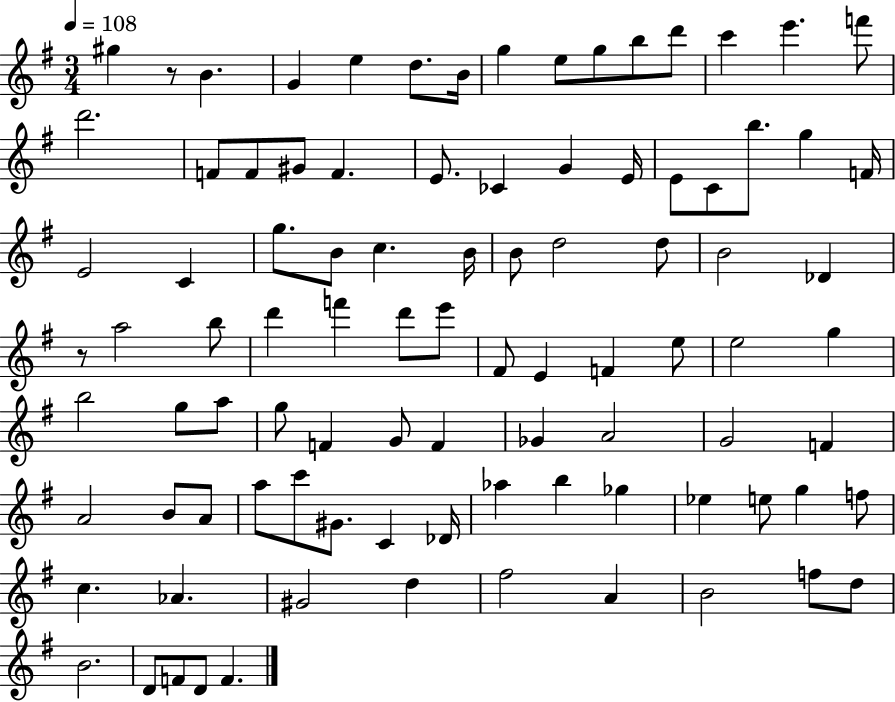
{
  \clef treble
  \numericTimeSignature
  \time 3/4
  \key g \major
  \tempo 4 = 108
  gis''4 r8 b'4. | g'4 e''4 d''8. b'16 | g''4 e''8 g''8 b''8 d'''8 | c'''4 e'''4. f'''8 | \break d'''2. | f'8 f'8 gis'8 f'4. | e'8. ces'4 g'4 e'16 | e'8 c'8 b''8. g''4 f'16 | \break e'2 c'4 | g''8. b'8 c''4. b'16 | b'8 d''2 d''8 | b'2 des'4 | \break r8 a''2 b''8 | d'''4 f'''4 d'''8 e'''8 | fis'8 e'4 f'4 e''8 | e''2 g''4 | \break b''2 g''8 a''8 | g''8 f'4 g'8 f'4 | ges'4 a'2 | g'2 f'4 | \break a'2 b'8 a'8 | a''8 c'''8 gis'8. c'4 des'16 | aes''4 b''4 ges''4 | ees''4 e''8 g''4 f''8 | \break c''4. aes'4. | gis'2 d''4 | fis''2 a'4 | b'2 f''8 d''8 | \break b'2. | d'8 f'8 d'8 f'4. | \bar "|."
}